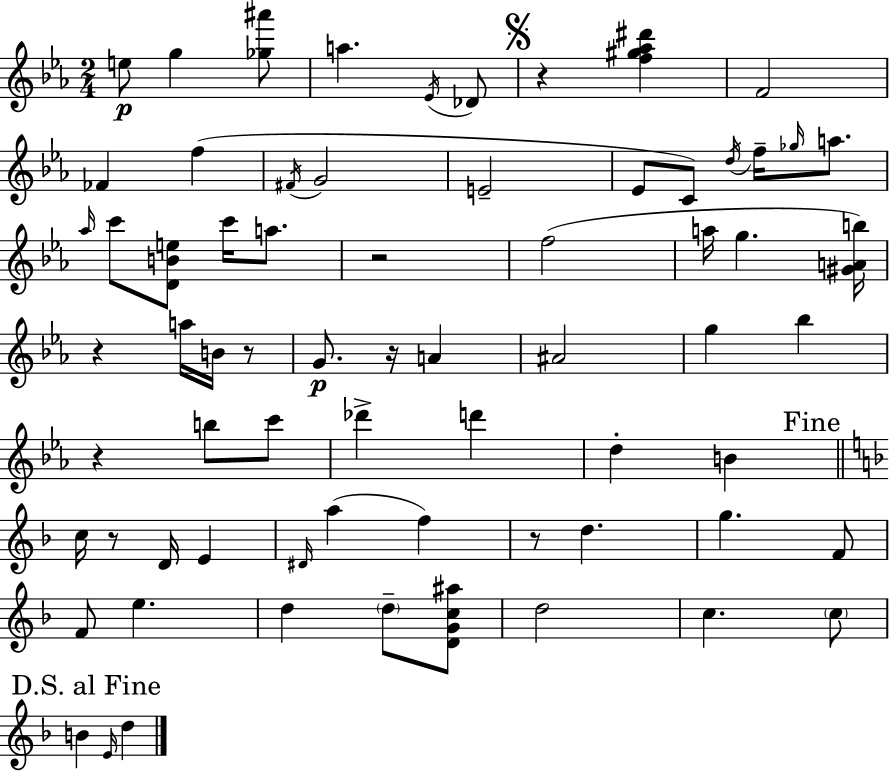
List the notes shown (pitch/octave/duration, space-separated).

E5/e G5/q [Gb5,A#6]/e A5/q. {Eb4/s} Db4/e R/q [F5,G#5,Ab5,D#6]/q F4/h Fb4/q F5/q {F#4/s} G4/h E4/h Eb4/e C4/e {D5/s} F5/s {Gb5/s} A5/e. {Ab5/s} C6/e [D4,B4,E5]/e C6/s A5/e. R/h F5/h A5/s G5/q. [G#4,A4,B5]/s R/q A5/s B4/s R/e G4/e. R/s A4/q A#4/h G5/q Bb5/q R/q B5/e C6/e Db6/q D6/q D5/q B4/q C5/s R/e D4/s E4/q {D#4/s} A5/q F5/q R/e D5/q. G5/q. F4/e F4/e E5/q. D5/q D5/e [D4,G4,C5,A#5]/e D5/h C5/q. C5/e B4/q {E4/s} D5/q